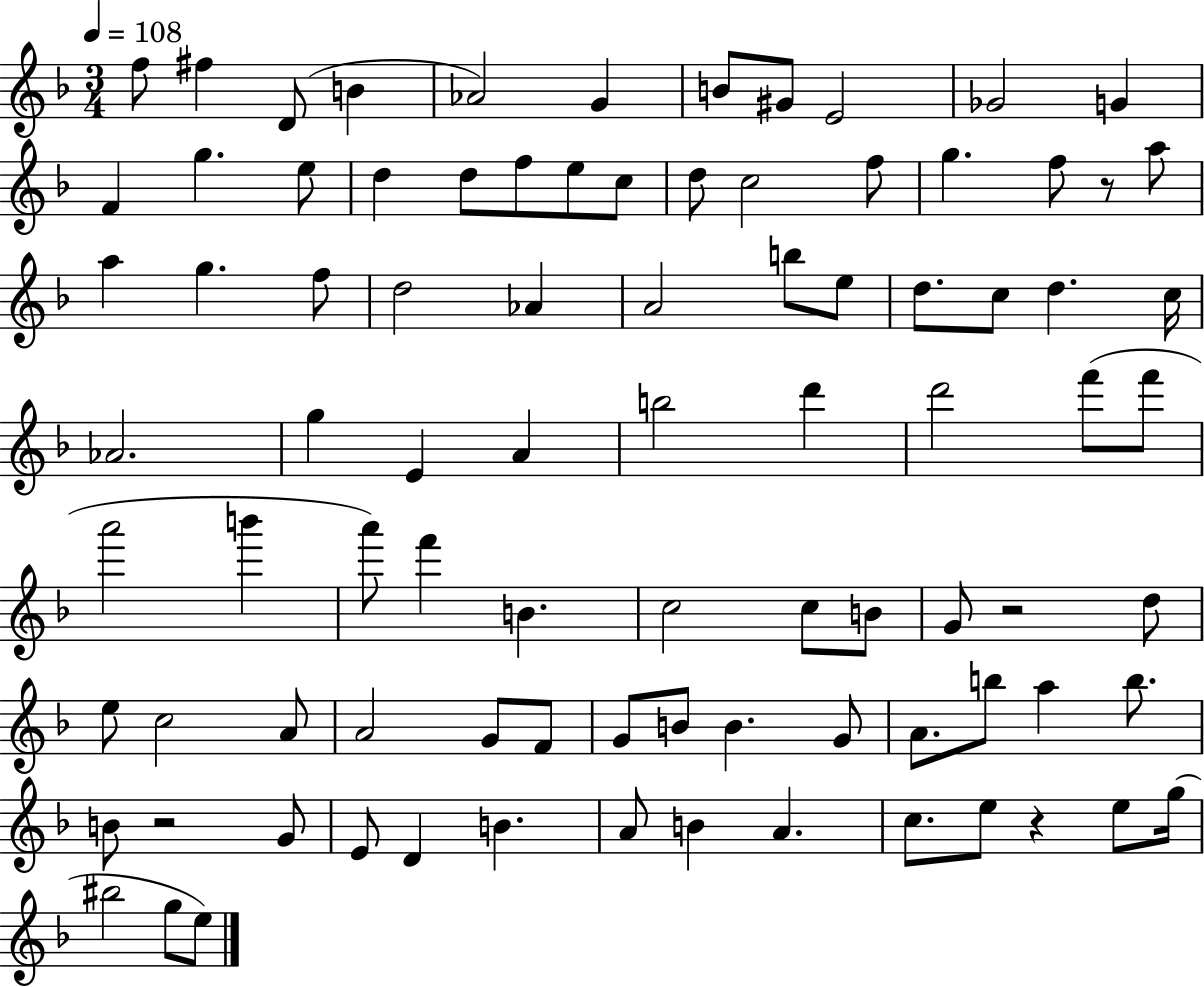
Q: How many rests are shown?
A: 4